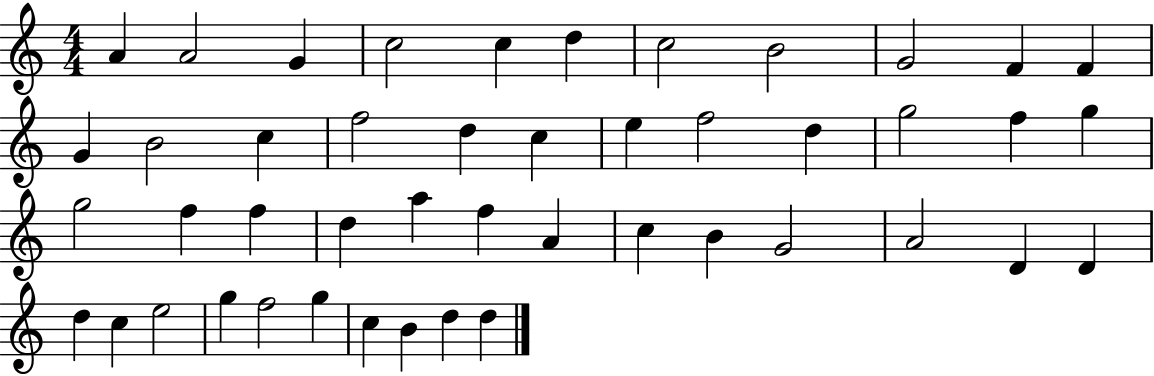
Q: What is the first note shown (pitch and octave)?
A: A4